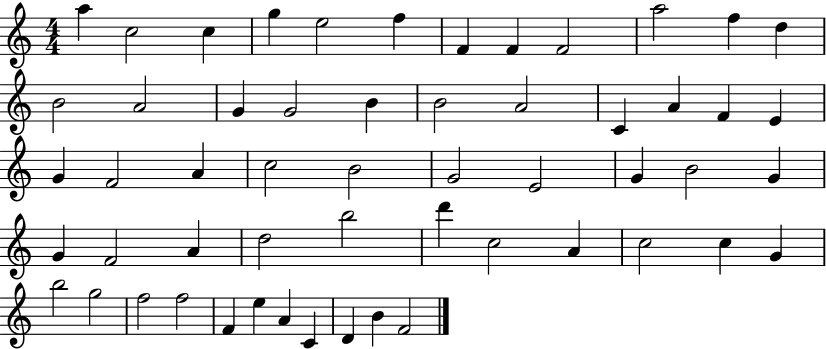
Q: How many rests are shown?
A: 0